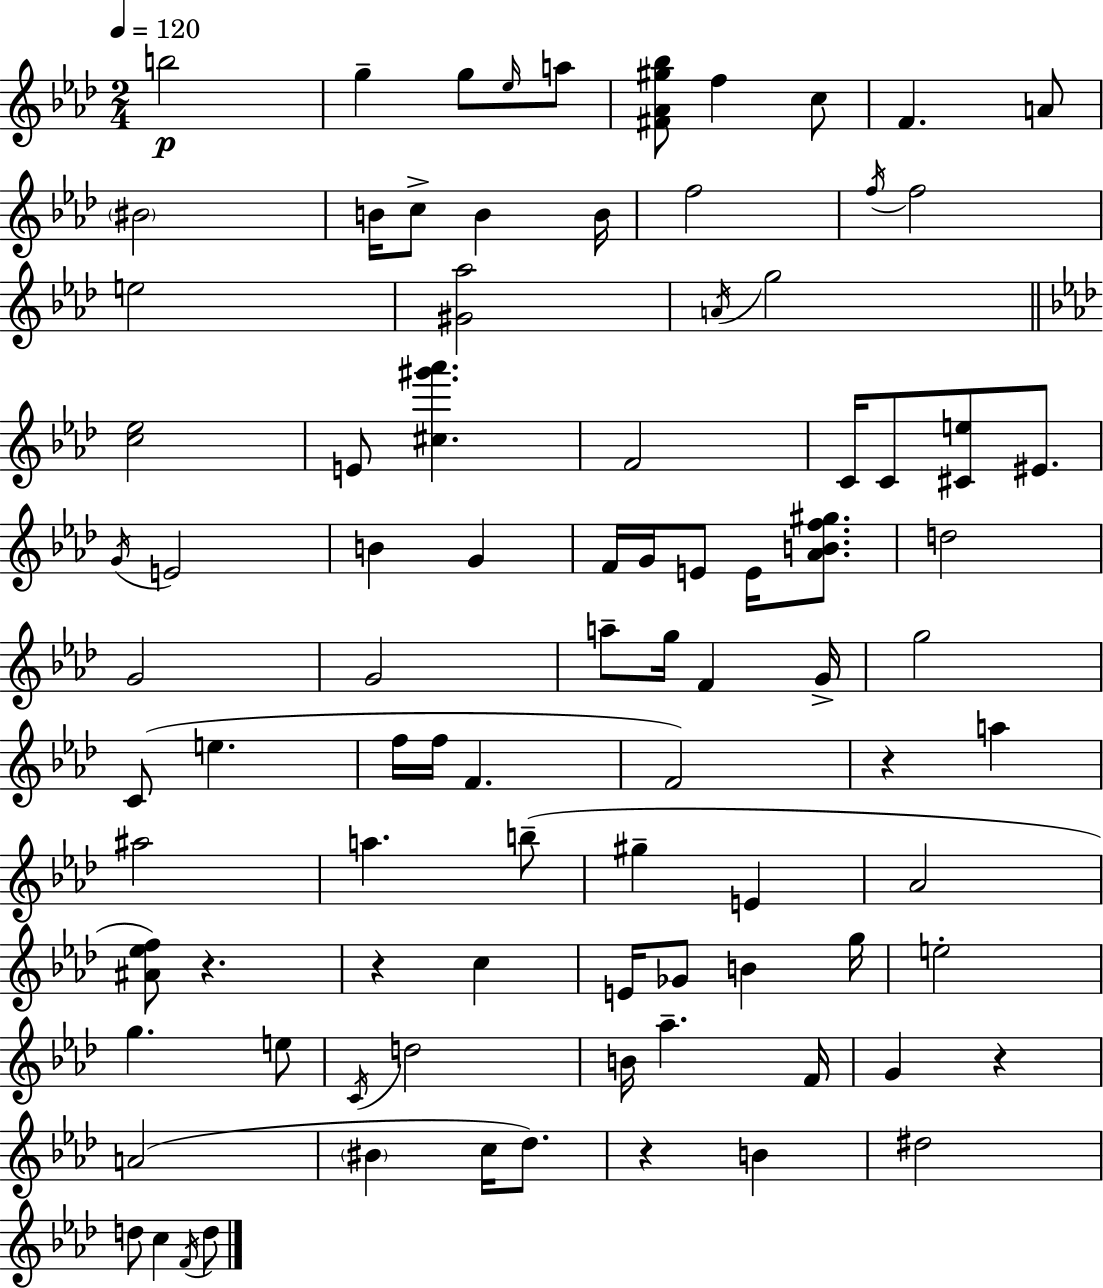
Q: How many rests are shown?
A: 5